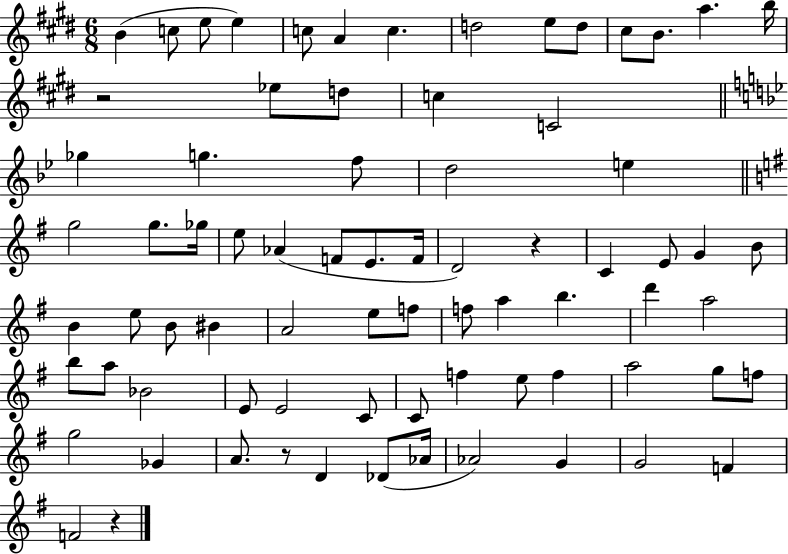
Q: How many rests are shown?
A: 4